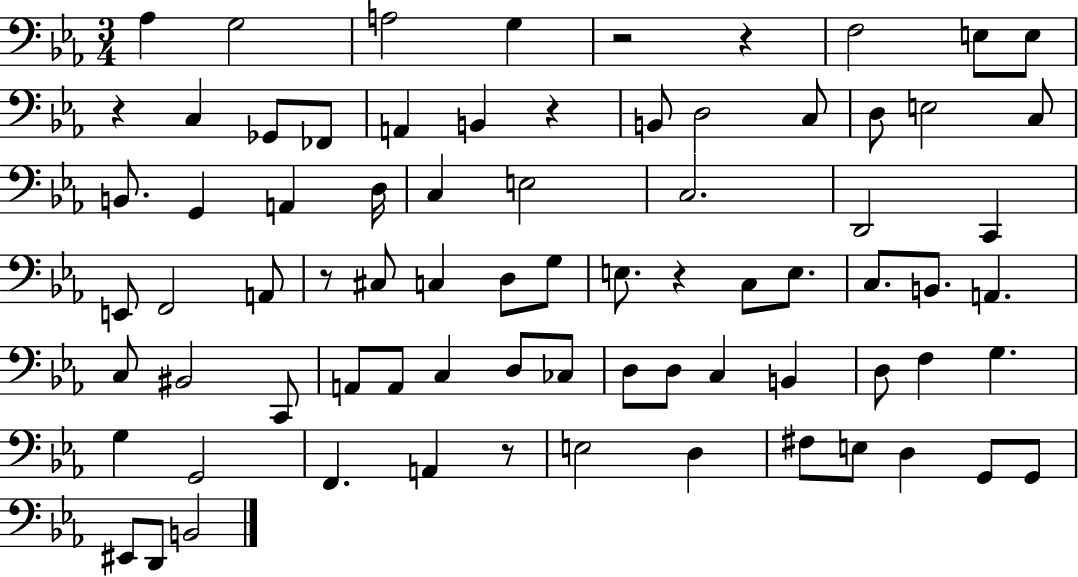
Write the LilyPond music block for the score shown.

{
  \clef bass
  \numericTimeSignature
  \time 3/4
  \key ees \major
  aes4 g2 | a2 g4 | r2 r4 | f2 e8 e8 | \break r4 c4 ges,8 fes,8 | a,4 b,4 r4 | b,8 d2 c8 | d8 e2 c8 | \break b,8. g,4 a,4 d16 | c4 e2 | c2. | d,2 c,4 | \break e,8 f,2 a,8 | r8 cis8 c4 d8 g8 | e8. r4 c8 e8. | c8. b,8. a,4. | \break c8 bis,2 c,8 | a,8 a,8 c4 d8 ces8 | d8 d8 c4 b,4 | d8 f4 g4. | \break g4 g,2 | f,4. a,4 r8 | e2 d4 | fis8 e8 d4 g,8 g,8 | \break eis,8 d,8 b,2 | \bar "|."
}